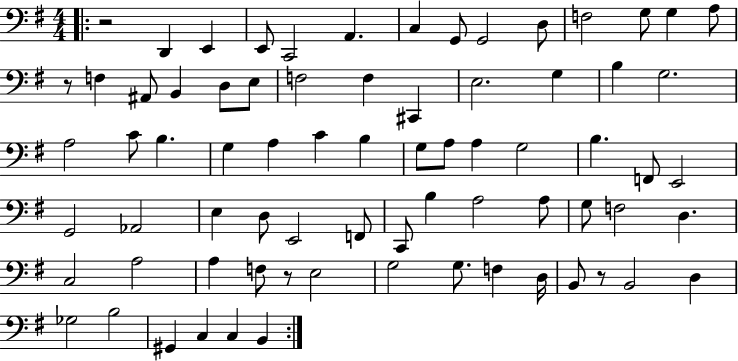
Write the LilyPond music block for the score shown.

{
  \clef bass
  \numericTimeSignature
  \time 4/4
  \key g \major
  \repeat volta 2 { \bar ".|:" r2 d,4 e,4 | e,8 c,2 a,4. | c4 g,8 g,2 d8 | f2 g8 g4 a8 | \break r8 f4 ais,8 b,4 d8 e8 | f2 f4 cis,4 | e2. g4 | b4 g2. | \break a2 c'8 b4. | g4 a4 c'4 b4 | g8 a8 a4 g2 | b4. f,8 e,2 | \break g,2 aes,2 | e4 d8 e,2 f,8 | c,8 b4 a2 a8 | g8 f2 d4. | \break c2 a2 | a4 f8 r8 e2 | g2 g8. f4 d16 | b,8 r8 b,2 d4 | \break ges2 b2 | gis,4 c4 c4 b,4 | }
}